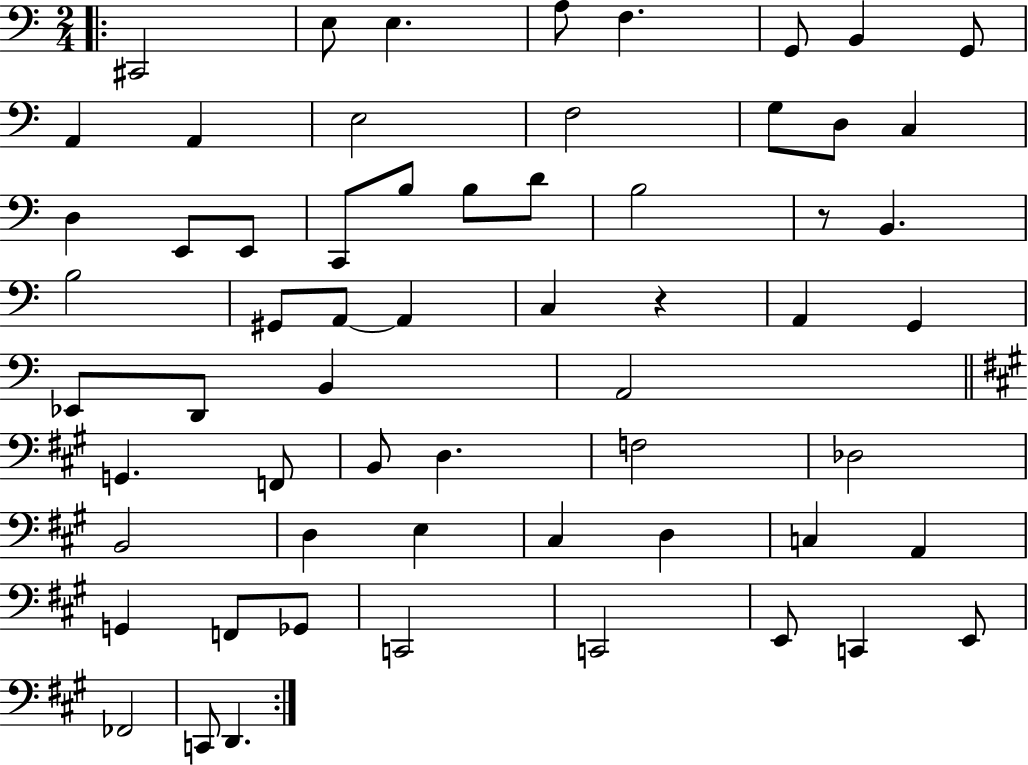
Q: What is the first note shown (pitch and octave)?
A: C#2